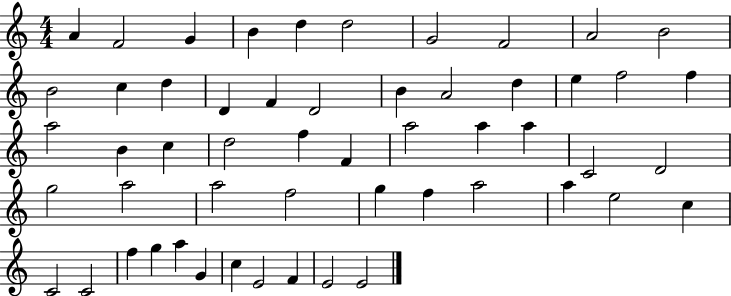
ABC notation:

X:1
T:
M:4/4
L:1/8
K:C
A2 F4 G2 | B2 d2 d4 | G4 F4 | A4 B4 |
B4 c2 d2 | D2 F2 D4 | B2 A4 d2 | e2 f4 f2 |
a4 B2 c2 | d4 f2 F2 | a4 a2 a2 | C4 D4 |
g4 a4 | a4 f4 | g2 f2 a4 | a2 e4 c2 |
C4 C4 | f2 g2 a2 G2 | c2 E4 F2 | E4 E4 |]